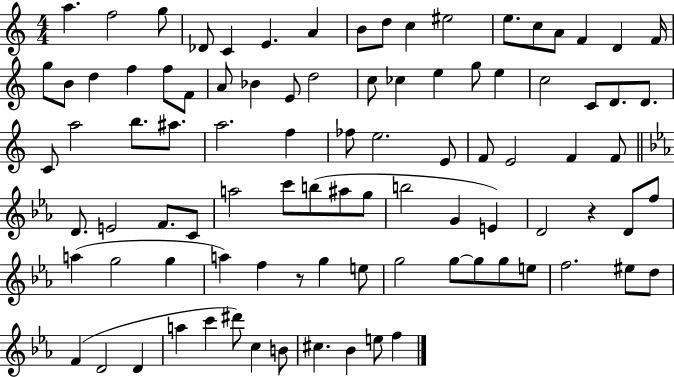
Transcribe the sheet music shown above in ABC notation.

X:1
T:
M:4/4
L:1/8
K:C
a3 f4 g | _D C2 E3 A2 | B d c2 ^e4 | e3/2 c A F2 D2 F/2 |
g B d2 f2 f F | A _B2 E d4 | c _c2 e2 g e2 | c4 C D3/2 D3/2 |
C a4 b3/2 ^a3/2 | a6 f2 | _f e6 E | F E4 F2 F ||
K:Cm
D3/2 =E4 F3/2 C | =a4 c' (=b ^a g | =b4 G2 =E2) | D4 z2 D f |
(=a2 g4 g2 | =a2) f2 z g2 =e | g4 g- g g =e | f6 ^e d |
(F2 D4 D2 | =a2 c'2 ^d') c2 =B | ^c3 B2 =e f2 |]